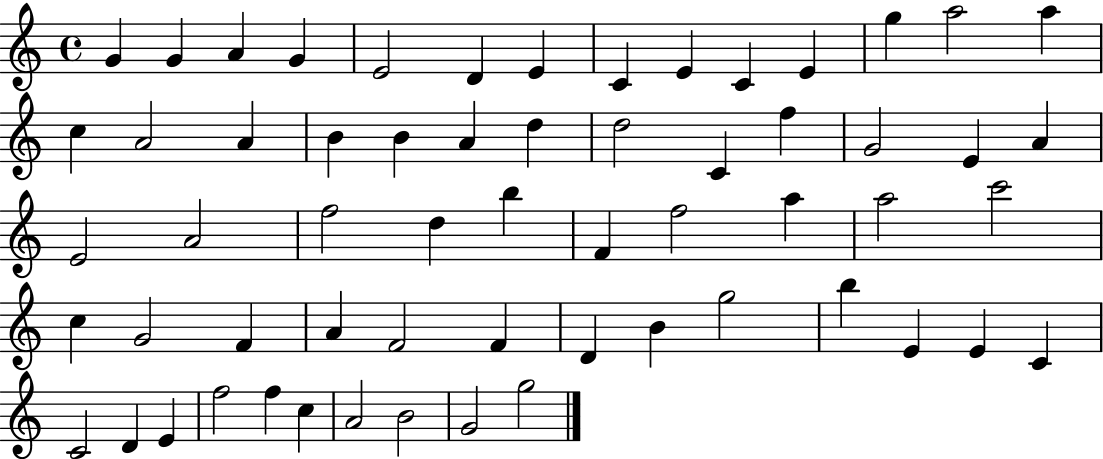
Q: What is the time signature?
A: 4/4